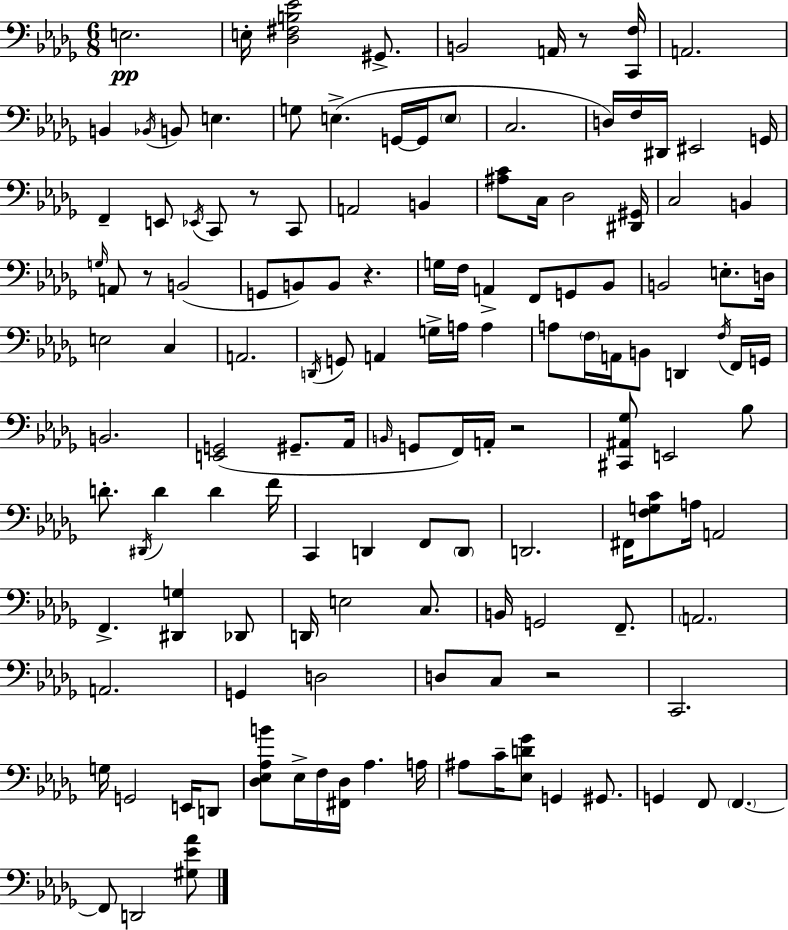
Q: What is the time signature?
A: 6/8